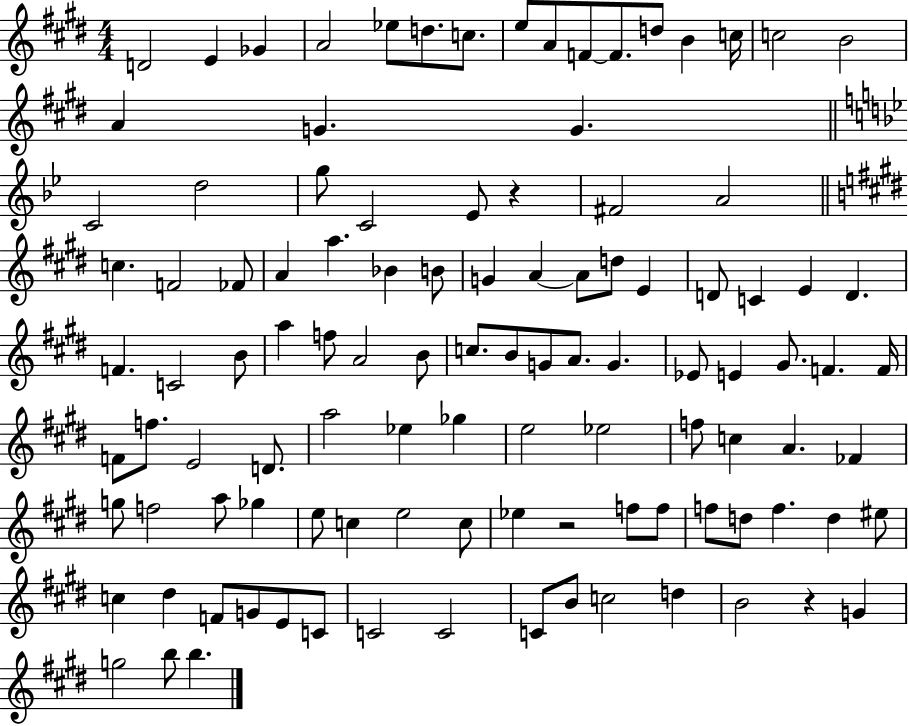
D4/h E4/q Gb4/q A4/h Eb5/e D5/e. C5/e. E5/e A4/e F4/e F4/e. D5/e B4/q C5/s C5/h B4/h A4/q G4/q. G4/q. C4/h D5/h G5/e C4/h Eb4/e R/q F#4/h A4/h C5/q. F4/h Fb4/e A4/q A5/q. Bb4/q B4/e G4/q A4/q A4/e D5/e E4/q D4/e C4/q E4/q D4/q. F4/q. C4/h B4/e A5/q F5/e A4/h B4/e C5/e. B4/e G4/e A4/e. G4/q. Eb4/e E4/q G#4/e. F4/q. F4/s F4/e F5/e. E4/h D4/e. A5/h Eb5/q Gb5/q E5/h Eb5/h F5/e C5/q A4/q. Fb4/q G5/e F5/h A5/e Gb5/q E5/e C5/q E5/h C5/e Eb5/q R/h F5/e F5/e F5/e D5/e F5/q. D5/q E#5/e C5/q D#5/q F4/e G4/e E4/e C4/e C4/h C4/h C4/e B4/e C5/h D5/q B4/h R/q G4/q G5/h B5/e B5/q.